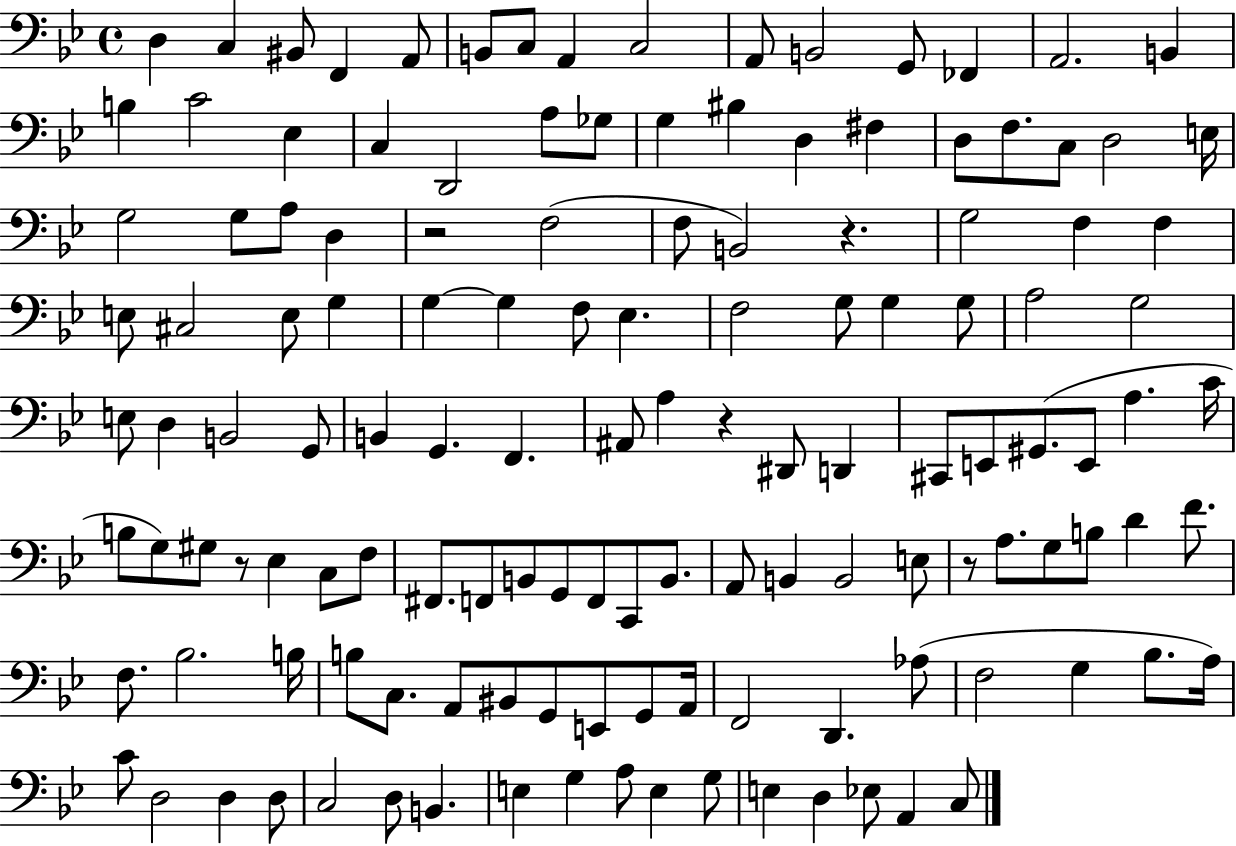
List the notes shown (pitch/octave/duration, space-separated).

D3/q C3/q B#2/e F2/q A2/e B2/e C3/e A2/q C3/h A2/e B2/h G2/e Fb2/q A2/h. B2/q B3/q C4/h Eb3/q C3/q D2/h A3/e Gb3/e G3/q B#3/q D3/q F#3/q D3/e F3/e. C3/e D3/h E3/s G3/h G3/e A3/e D3/q R/h F3/h F3/e B2/h R/q. G3/h F3/q F3/q E3/e C#3/h E3/e G3/q G3/q G3/q F3/e Eb3/q. F3/h G3/e G3/q G3/e A3/h G3/h E3/e D3/q B2/h G2/e B2/q G2/q. F2/q. A#2/e A3/q R/q D#2/e D2/q C#2/e E2/e G#2/e. E2/e A3/q. C4/s B3/e G3/e G#3/e R/e Eb3/q C3/e F3/e F#2/e. F2/e B2/e G2/e F2/e C2/e B2/e. A2/e B2/q B2/h E3/e R/e A3/e. G3/e B3/e D4/q F4/e. F3/e. Bb3/h. B3/s B3/e C3/e. A2/e B#2/e G2/e E2/e G2/e A2/s F2/h D2/q. Ab3/e F3/h G3/q Bb3/e. A3/s C4/e D3/h D3/q D3/e C3/h D3/e B2/q. E3/q G3/q A3/e E3/q G3/e E3/q D3/q Eb3/e A2/q C3/e